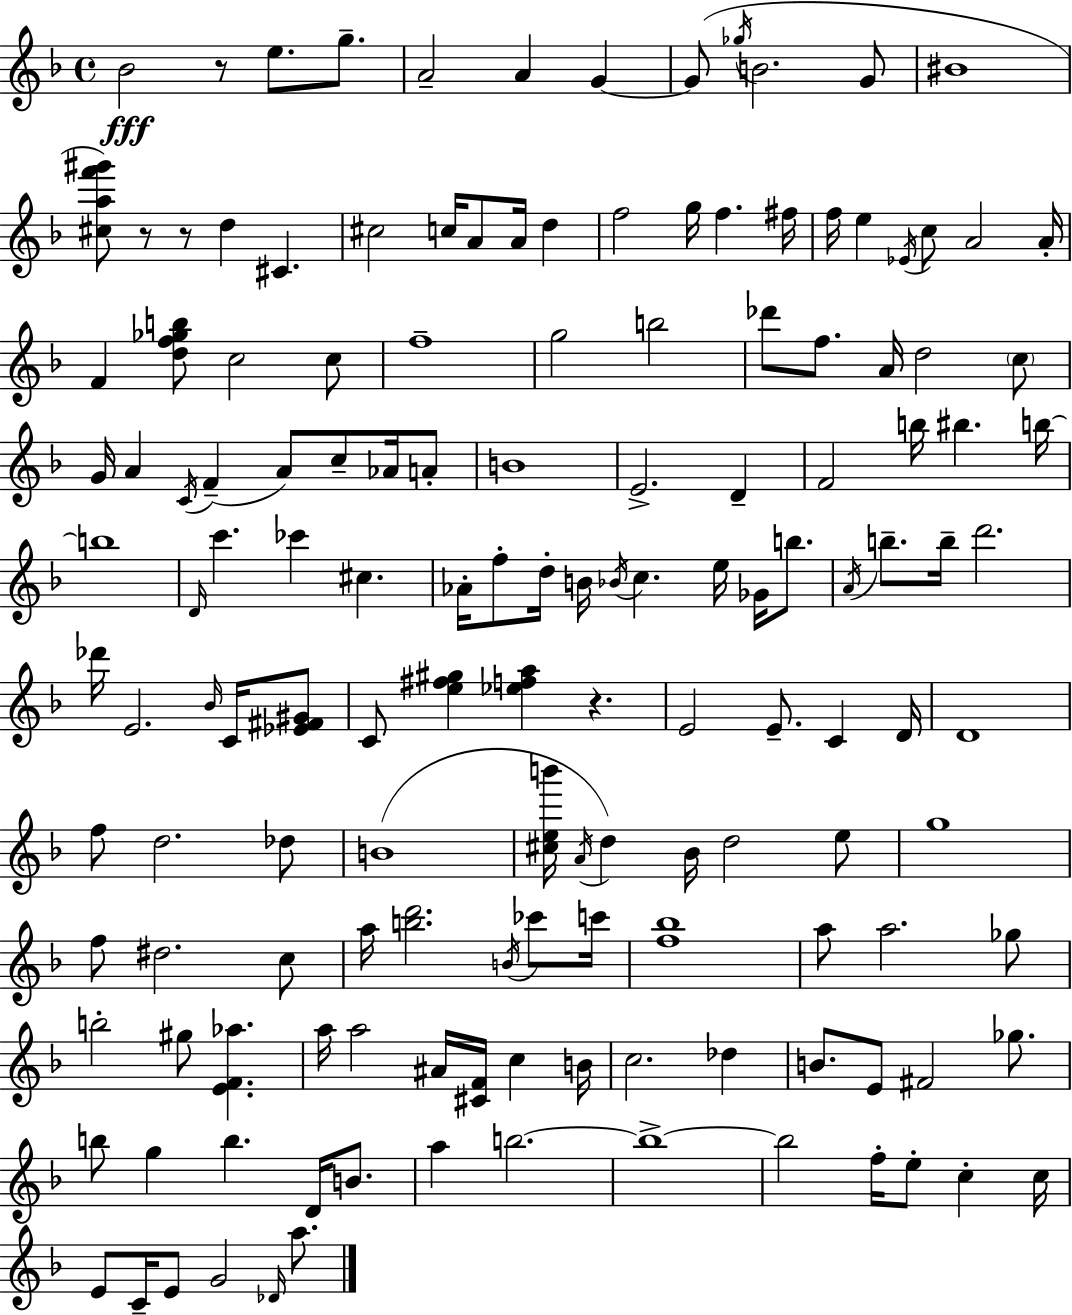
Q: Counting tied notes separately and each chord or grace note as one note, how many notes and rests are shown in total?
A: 148